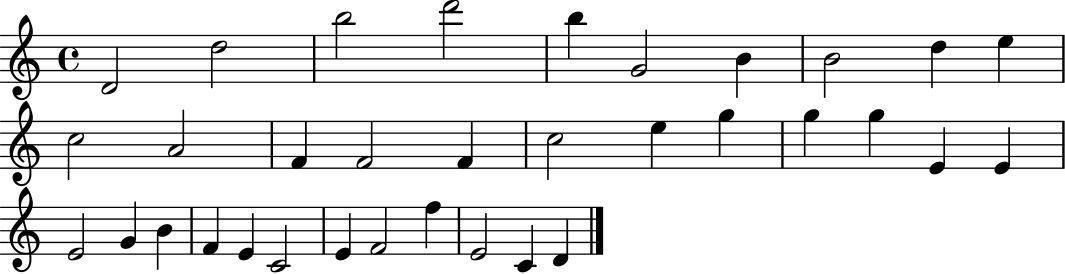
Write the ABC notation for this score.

X:1
T:
M:C
L:1/8
K:C
D4 d4 | b4 d'4 | b2 G4 B2 | B4 d2 e2 |
c4 A4 | F2 F4 F2 | c4 e2 g2 | g2 g2 E2 E2 |
E4 G2 B2 | F2 E2 C4 | E2 F4 f2 | E4 C2 D2 |]